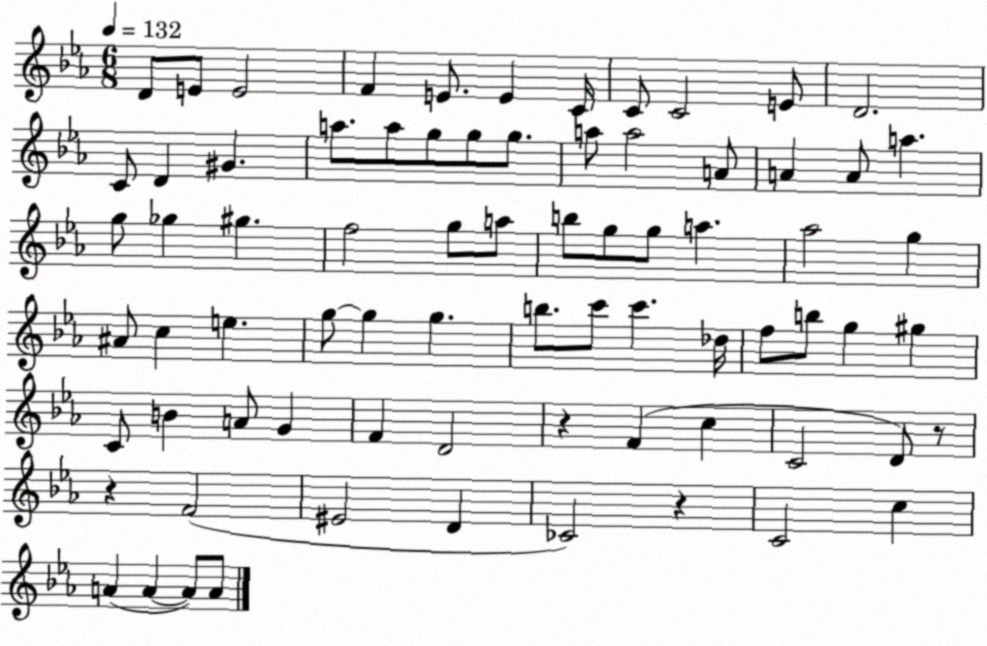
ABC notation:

X:1
T:
M:6/8
L:1/8
Q:1/4=132
K:Eb
D =E =E4 | F2 =E3/2 =E2 C/2 | C C4 =E | D6 |
C D2 ^G3 | =a3/2 =a g g g3/2 | =a =a4 =A | =A2 =A =a3 |
g _g2 ^g3 | f4 g =a | =b g g =a3 | a4 g2 |
^A c2 =e3 | g- g2 g3 | =b3/2 c' c'3 _d/2 | f =b g2 ^g2 |
C =B2 =A G2 | F2 D4 | z2 (F2 c2 | C4 D) z |
z2 (F4 | ^E4 D2 | _C4) z2 | C4 c2 |
(=A2 =A2- =A) =A |]